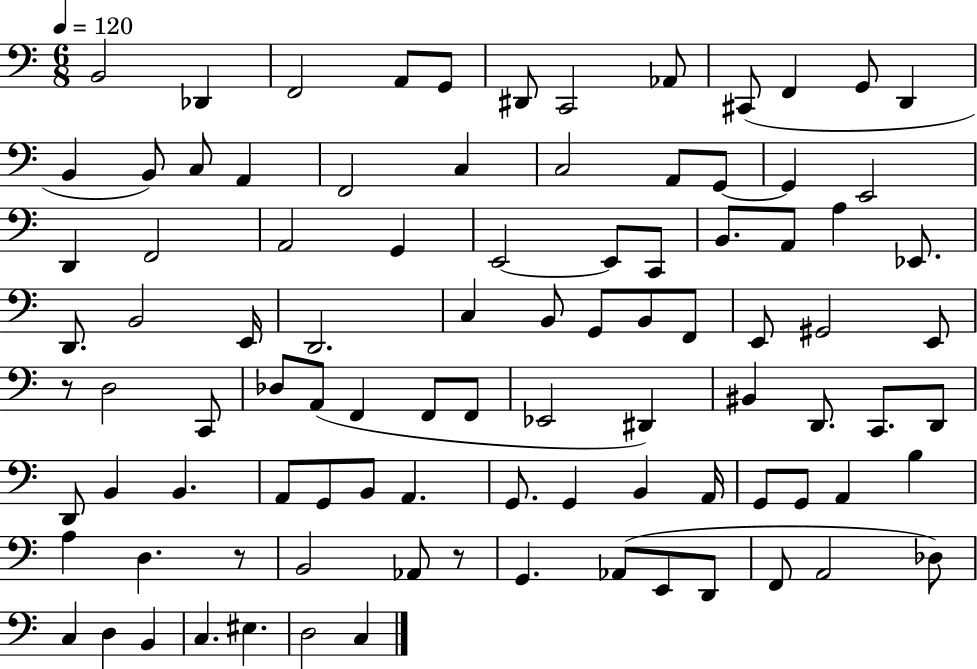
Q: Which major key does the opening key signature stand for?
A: C major